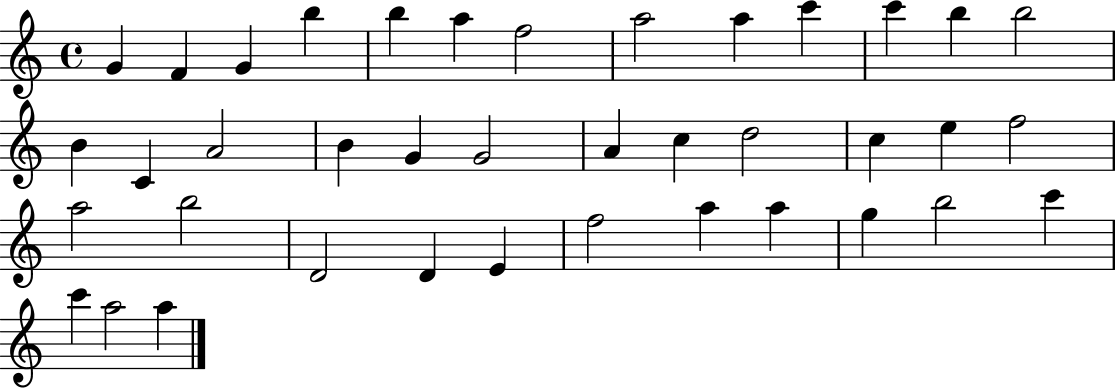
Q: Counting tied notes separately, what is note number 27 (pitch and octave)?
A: B5